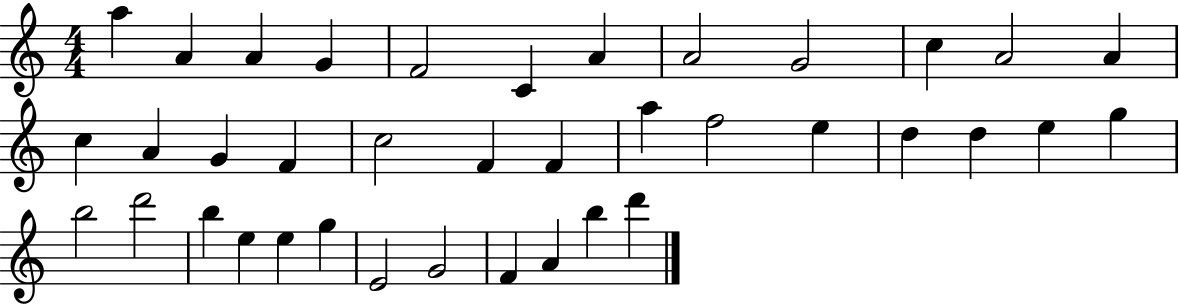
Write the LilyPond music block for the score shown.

{
  \clef treble
  \numericTimeSignature
  \time 4/4
  \key c \major
  a''4 a'4 a'4 g'4 | f'2 c'4 a'4 | a'2 g'2 | c''4 a'2 a'4 | \break c''4 a'4 g'4 f'4 | c''2 f'4 f'4 | a''4 f''2 e''4 | d''4 d''4 e''4 g''4 | \break b''2 d'''2 | b''4 e''4 e''4 g''4 | e'2 g'2 | f'4 a'4 b''4 d'''4 | \break \bar "|."
}